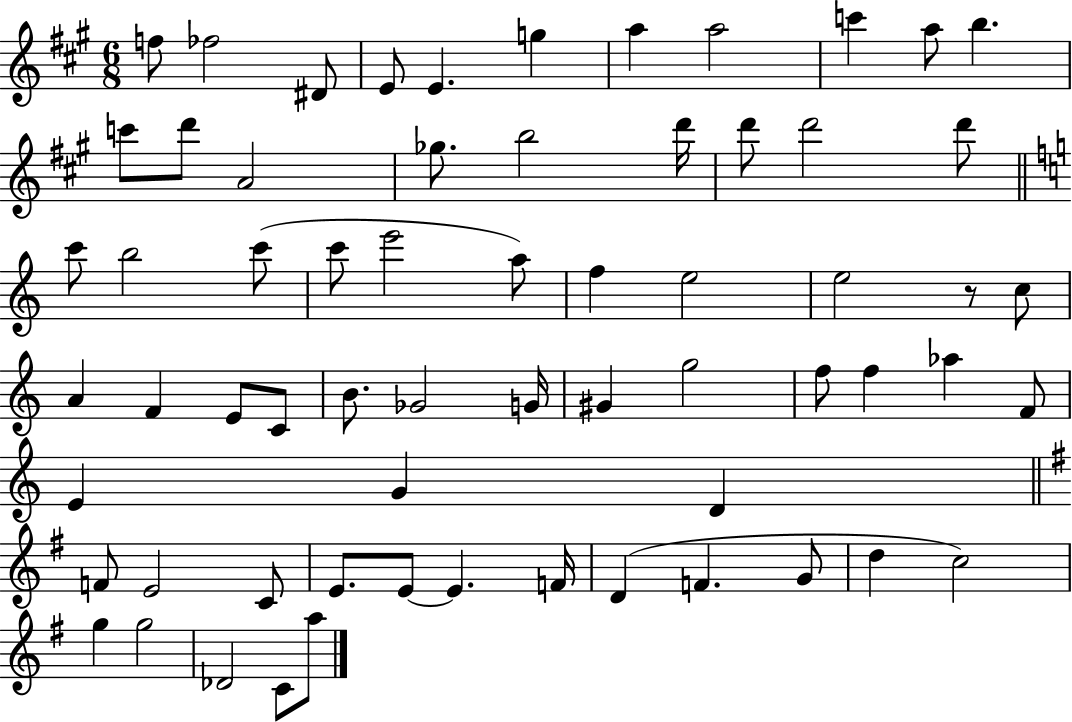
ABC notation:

X:1
T:
M:6/8
L:1/8
K:A
=f _f4 ^D | E E3 =g2 | a2 a4 | =c'2 a b3 |
=c' d' A4 | _g3/2 b4 d'/2 | d' d'4 d' ||
K:Am
c' b4 (c' | c' e'4 a) | f2 e4 | e4 z c |
A2 F2 E C | B3/2 _G4 =G/2 | ^G2 =g4 | f f2 _a2 F |
E2 G2 D2 ||
K:G
=F E4 C | E3/2 E- E3 =F/2 | (D2 =F3 G | d2 c4) |
g2 g4 | _D4 C a |]